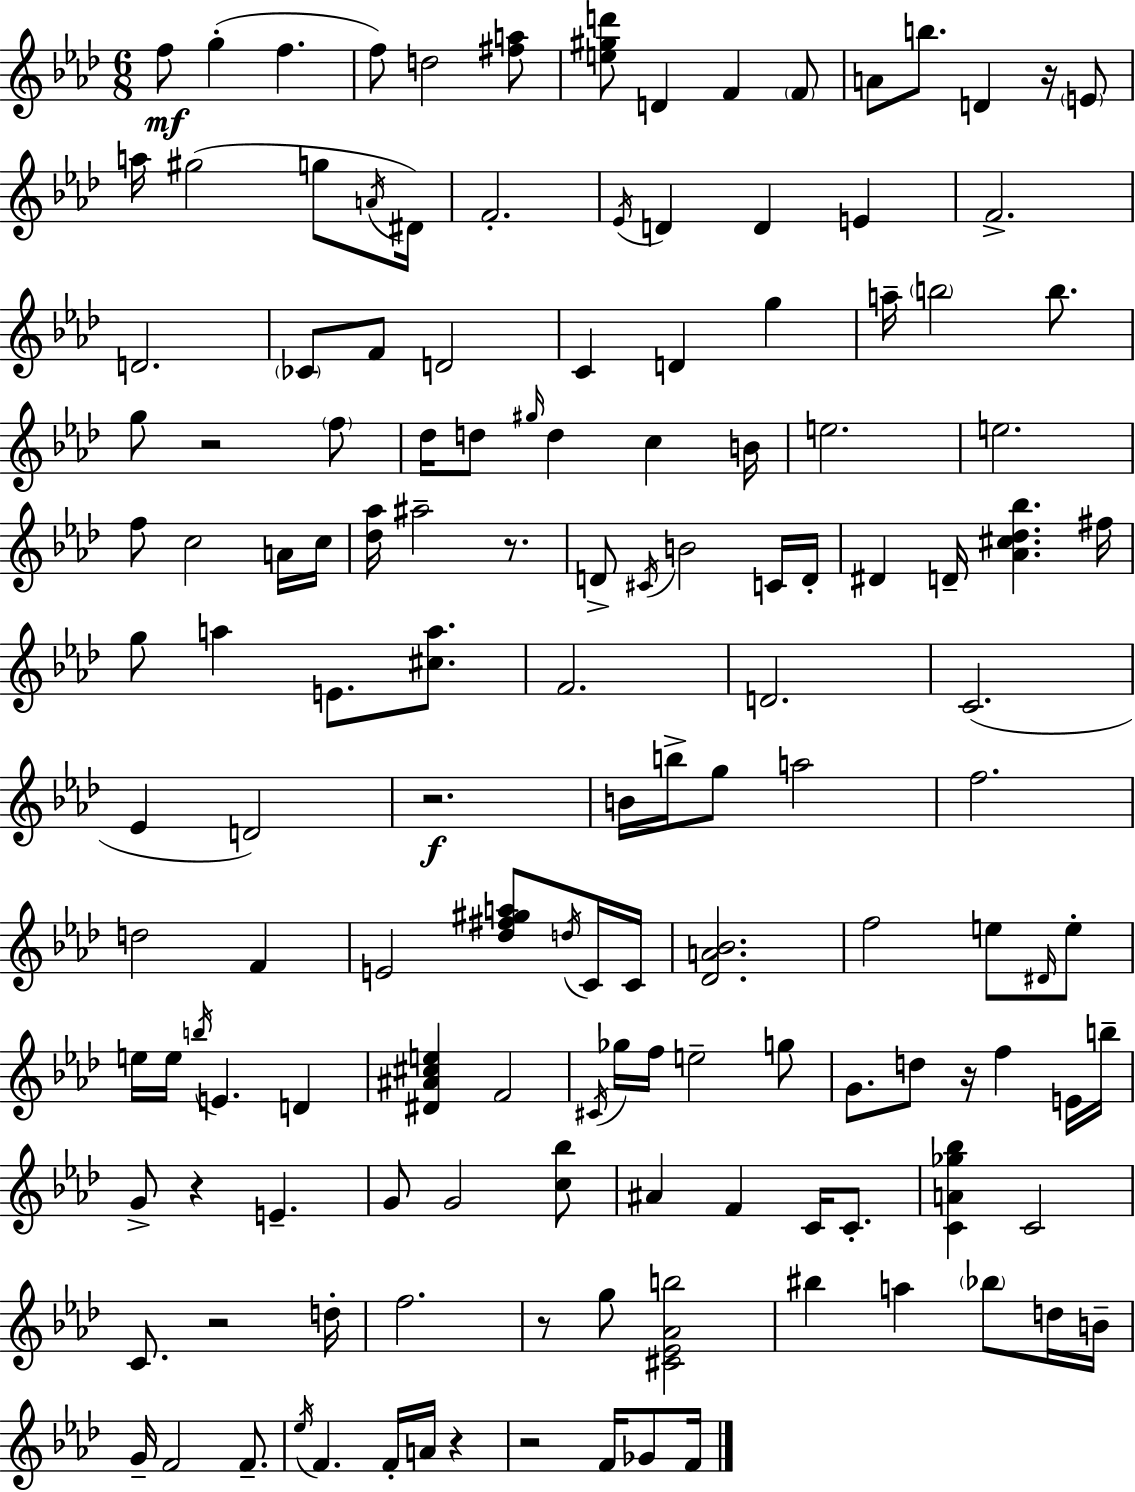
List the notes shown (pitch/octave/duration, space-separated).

F5/e G5/q F5/q. F5/e D5/h [F#5,A5]/e [E5,G#5,D6]/e D4/q F4/q F4/e A4/e B5/e. D4/q R/s E4/e A5/s G#5/h G5/e {A4/s} D#4/s F4/h. {Eb4/s} D4/q D4/q E4/q F4/h. D4/h. Cb4/e F4/e D4/h C4/q D4/q G5/q A5/s B5/h B5/e. G5/e R/h F5/e Db5/s D5/e {G#5/s} D5/q C5/q B4/s E5/h. E5/h. F5/e C5/h A4/s C5/s [Db5,Ab5]/s A#5/h R/e. D4/e {C#4/s} B4/h C4/s D4/s D#4/q D4/s [Ab4,C#5,Db5,Bb5]/q. F#5/s G5/e A5/q E4/e. [C#5,A5]/e. F4/h. D4/h. C4/h. Eb4/q D4/h R/h. B4/s B5/s G5/e A5/h F5/h. D5/h F4/q E4/h [Db5,F#5,G#5,A5]/e {D5/s} C4/s C4/s [Db4,A4,Bb4]/h. F5/h E5/e {D#4/s} E5/e E5/s E5/s {B5/s} E4/q. D4/q [D#4,A#4,C#5,E5]/q F4/h {C#4/s} Gb5/s F5/s E5/h G5/e G4/e. D5/e R/s F5/q E4/s B5/s G4/e R/q E4/q. G4/e G4/h [C5,Bb5]/e A#4/q F4/q C4/s C4/e. [C4,A4,Gb5,Bb5]/q C4/h C4/e. R/h D5/s F5/h. R/e G5/e [C#4,Eb4,Ab4,B5]/h B#5/q A5/q Bb5/e D5/s B4/s G4/s F4/h F4/e. {Eb5/s} F4/q. F4/s A4/s R/q R/h F4/s Gb4/e F4/s